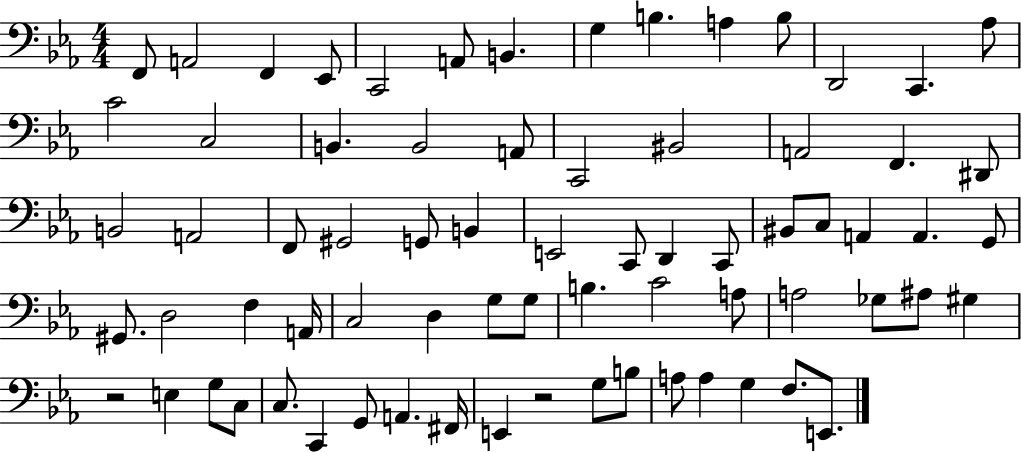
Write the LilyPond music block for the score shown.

{
  \clef bass
  \numericTimeSignature
  \time 4/4
  \key ees \major
  f,8 a,2 f,4 ees,8 | c,2 a,8 b,4. | g4 b4. a4 b8 | d,2 c,4. aes8 | \break c'2 c2 | b,4. b,2 a,8 | c,2 bis,2 | a,2 f,4. dis,8 | \break b,2 a,2 | f,8 gis,2 g,8 b,4 | e,2 c,8 d,4 c,8 | bis,8 c8 a,4 a,4. g,8 | \break gis,8. d2 f4 a,16 | c2 d4 g8 g8 | b4. c'2 a8 | a2 ges8 ais8 gis4 | \break r2 e4 g8 c8 | c8. c,4 g,8 a,4. fis,16 | e,4 r2 g8 b8 | a8 a4 g4 f8. e,8. | \break \bar "|."
}